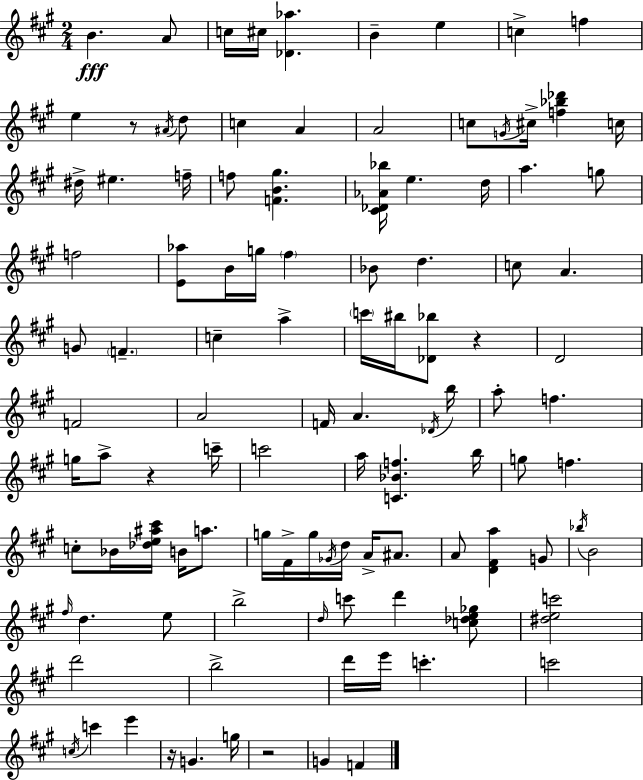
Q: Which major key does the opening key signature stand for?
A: A major